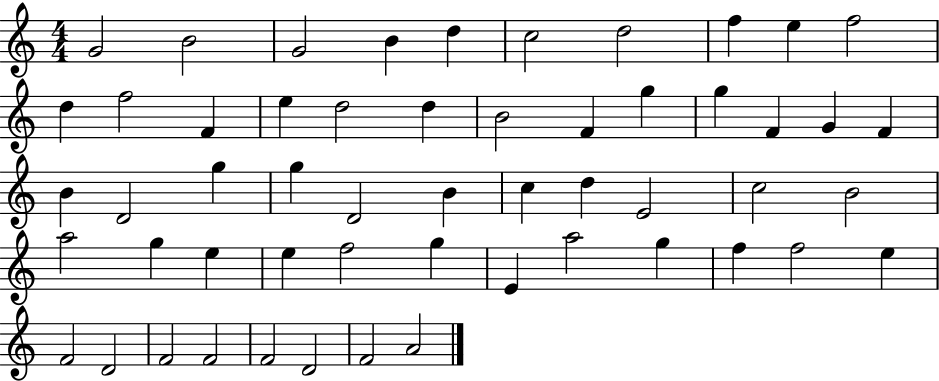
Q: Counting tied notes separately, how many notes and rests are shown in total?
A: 54